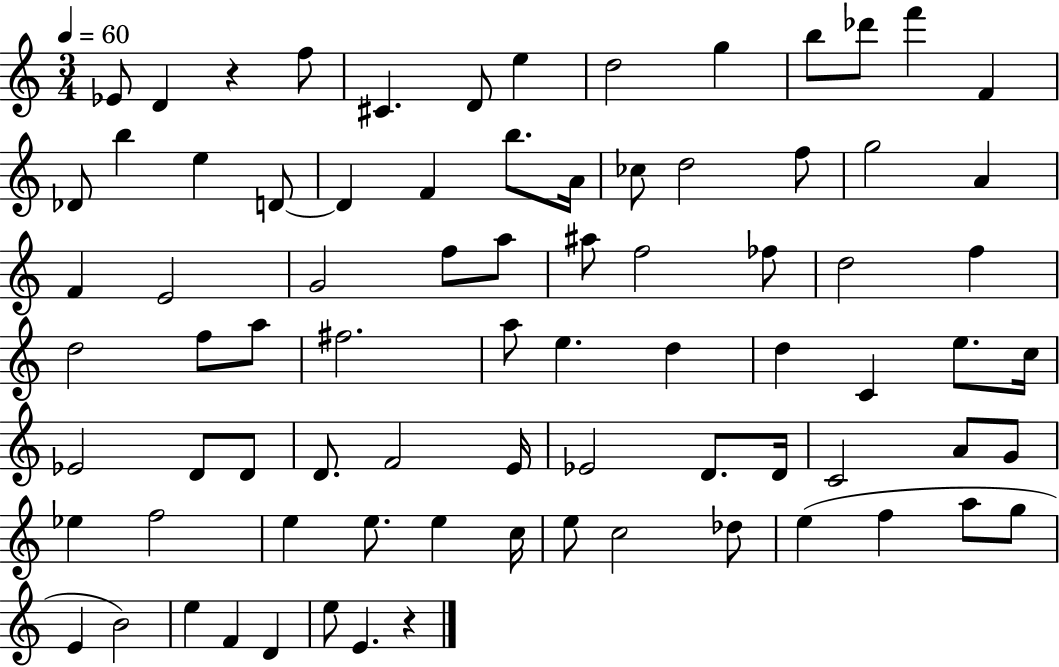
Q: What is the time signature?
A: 3/4